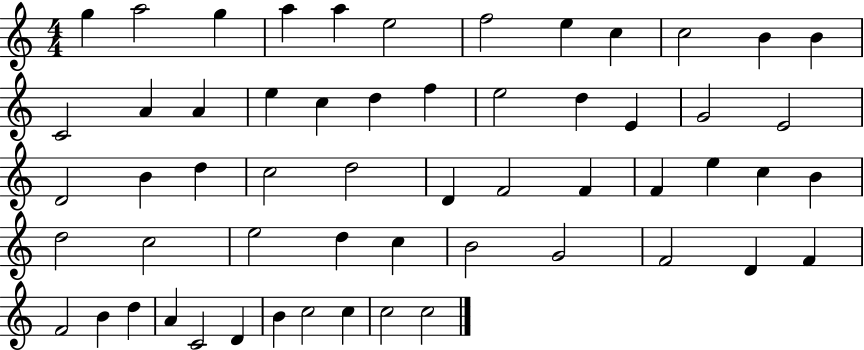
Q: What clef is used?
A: treble